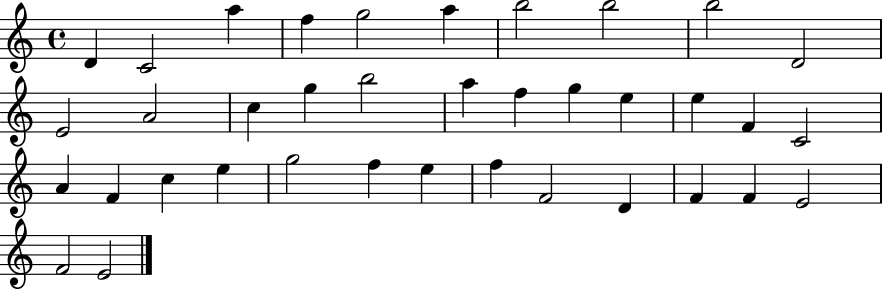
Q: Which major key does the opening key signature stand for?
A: C major